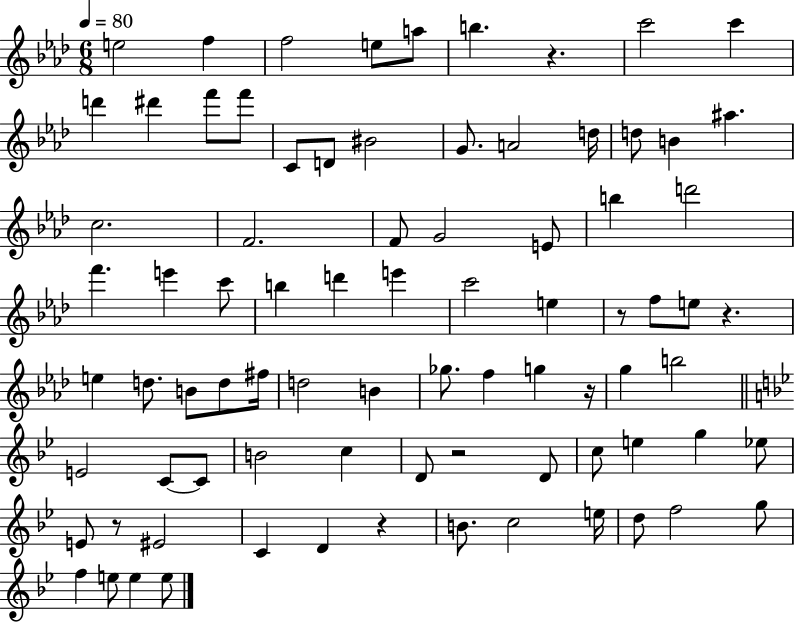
E5/h F5/q F5/h E5/e A5/e B5/q. R/q. C6/h C6/q D6/q D#6/q F6/e F6/e C4/e D4/e B#4/h G4/e. A4/h D5/s D5/e B4/q A#5/q. C5/h. F4/h. F4/e G4/h E4/e B5/q D6/h F6/q. E6/q C6/e B5/q D6/q E6/q C6/h E5/q R/e F5/e E5/e R/q. E5/q D5/e. B4/e D5/e F#5/s D5/h B4/q Gb5/e. F5/q G5/q R/s G5/q B5/h E4/h C4/e C4/e B4/h C5/q D4/e R/h D4/e C5/e E5/q G5/q Eb5/e E4/e R/e E#4/h C4/q D4/q R/q B4/e. C5/h E5/s D5/e F5/h G5/e F5/q E5/e E5/q E5/e